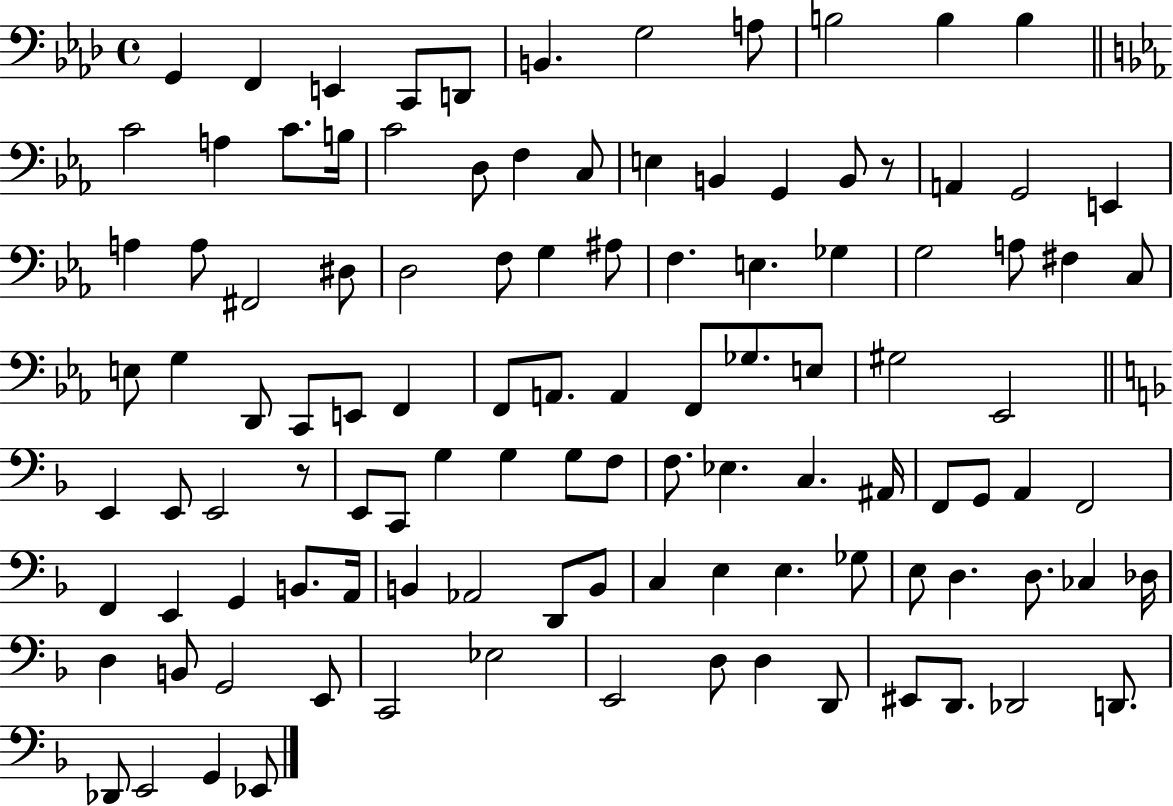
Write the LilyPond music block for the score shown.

{
  \clef bass
  \time 4/4
  \defaultTimeSignature
  \key aes \major
  g,4 f,4 e,4 c,8 d,8 | b,4. g2 a8 | b2 b4 b4 | \bar "||" \break \key ees \major c'2 a4 c'8. b16 | c'2 d8 f4 c8 | e4 b,4 g,4 b,8 r8 | a,4 g,2 e,4 | \break a4 a8 fis,2 dis8 | d2 f8 g4 ais8 | f4. e4. ges4 | g2 a8 fis4 c8 | \break e8 g4 d,8 c,8 e,8 f,4 | f,8 a,8. a,4 f,8 ges8. e8 | gis2 ees,2 | \bar "||" \break \key f \major e,4 e,8 e,2 r8 | e,8 c,8 g4 g4 g8 f8 | f8. ees4. c4. ais,16 | f,8 g,8 a,4 f,2 | \break f,4 e,4 g,4 b,8. a,16 | b,4 aes,2 d,8 b,8 | c4 e4 e4. ges8 | e8 d4. d8. ces4 des16 | \break d4 b,8 g,2 e,8 | c,2 ees2 | e,2 d8 d4 d,8 | eis,8 d,8. des,2 d,8. | \break des,8 e,2 g,4 ees,8 | \bar "|."
}